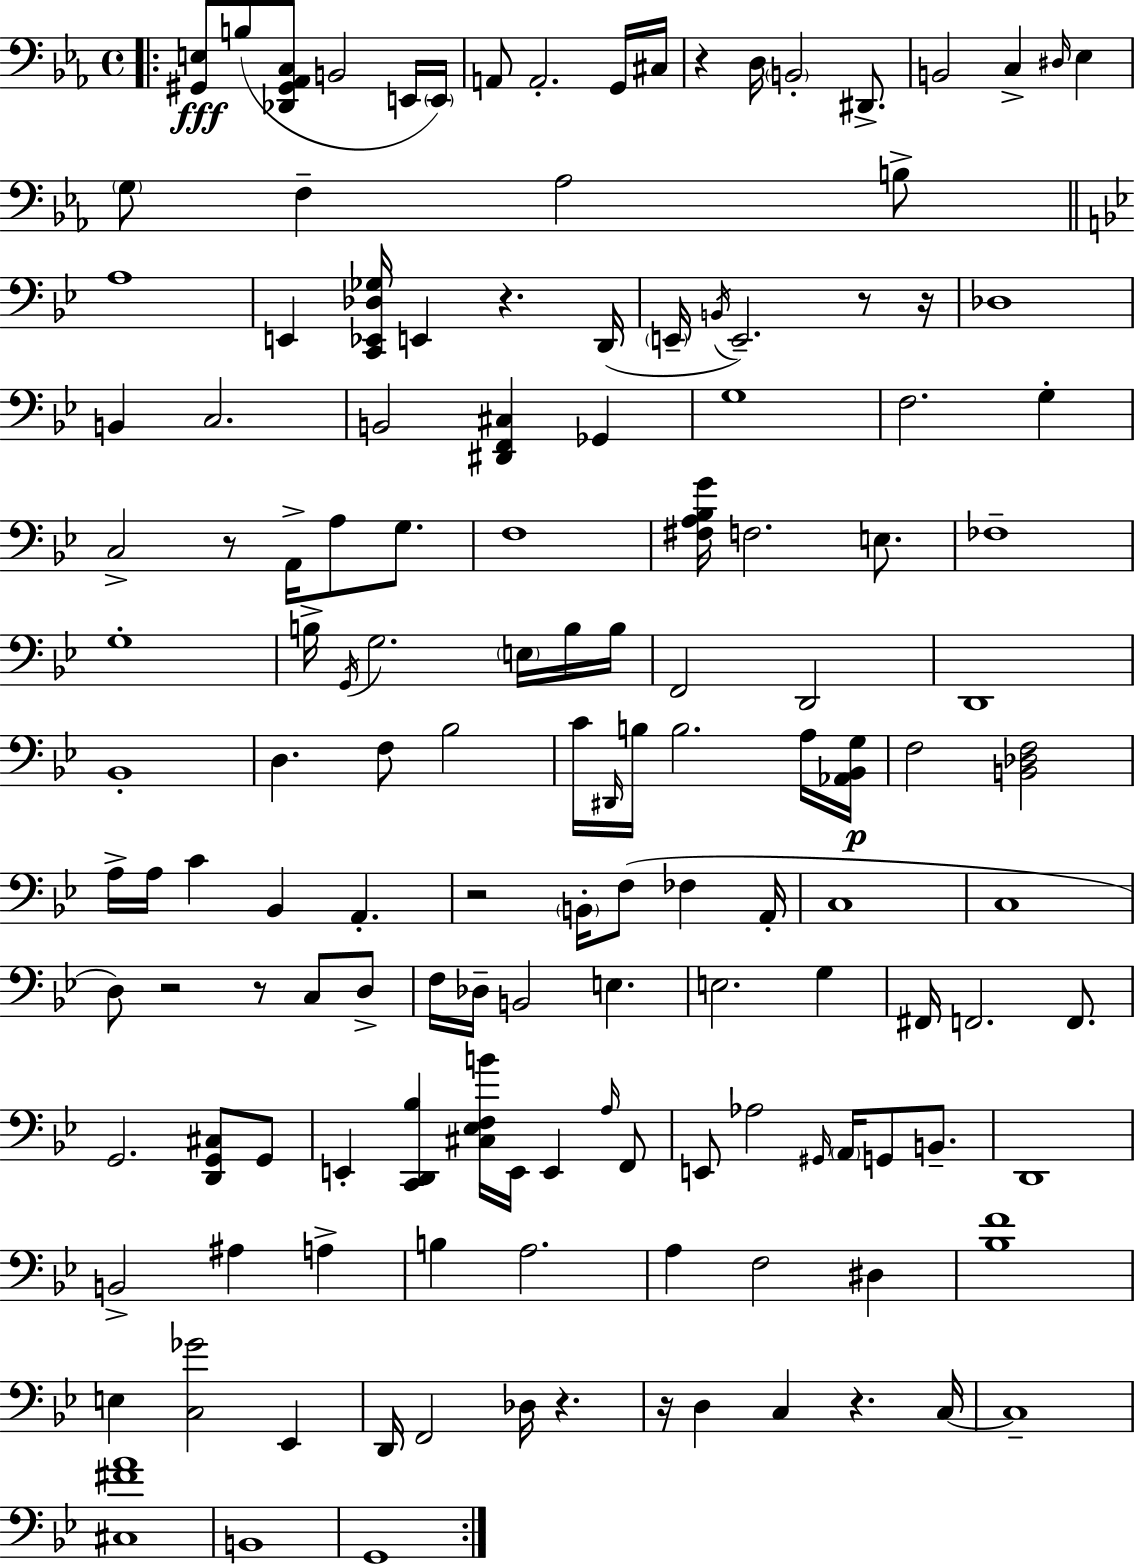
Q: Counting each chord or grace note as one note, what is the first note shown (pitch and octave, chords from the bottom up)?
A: [G#2,E3]